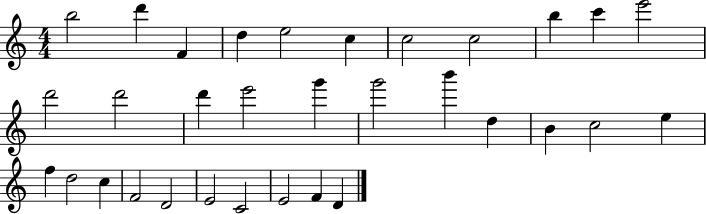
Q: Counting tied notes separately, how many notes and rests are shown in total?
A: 32